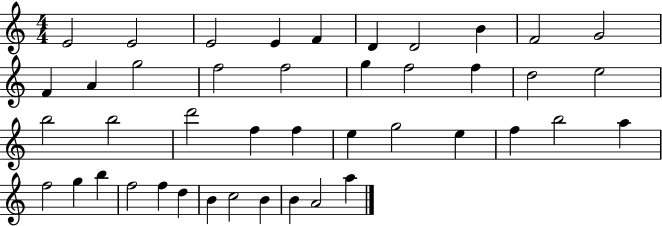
E4/h E4/h E4/h E4/q F4/q D4/q D4/h B4/q F4/h G4/h F4/q A4/q G5/h F5/h F5/h G5/q F5/h F5/q D5/h E5/h B5/h B5/h D6/h F5/q F5/q E5/q G5/h E5/q F5/q B5/h A5/q F5/h G5/q B5/q F5/h F5/q D5/q B4/q C5/h B4/q B4/q A4/h A5/q